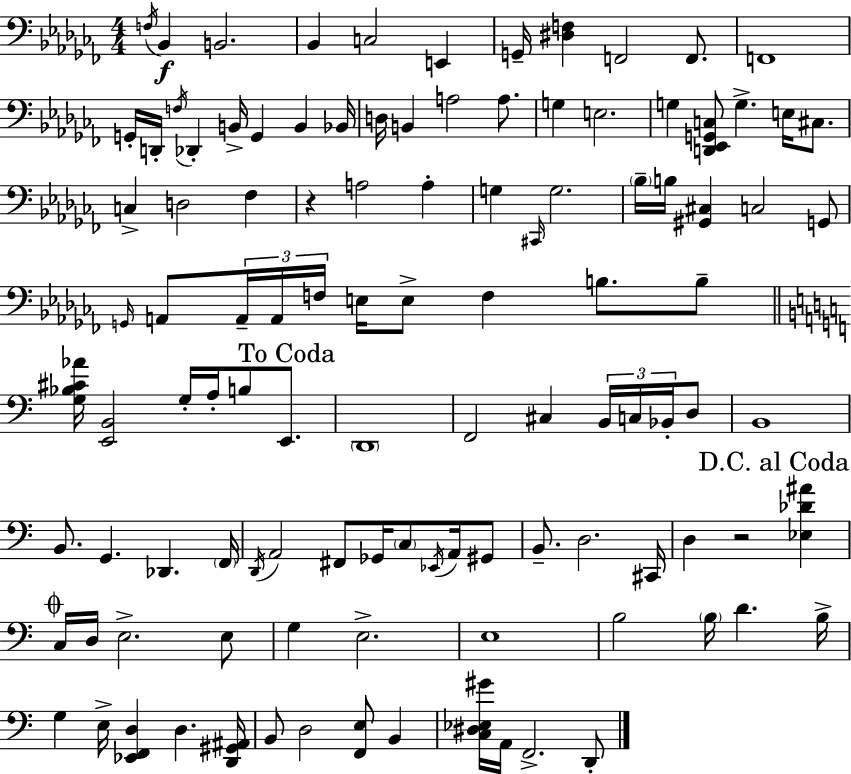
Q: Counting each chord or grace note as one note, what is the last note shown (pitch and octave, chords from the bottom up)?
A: D2